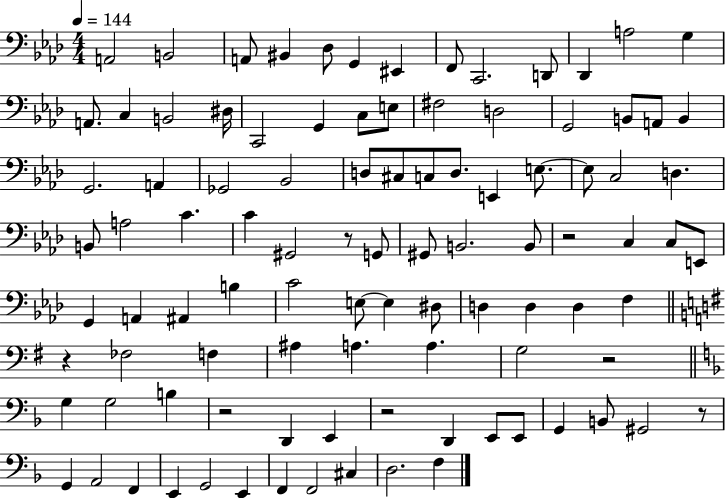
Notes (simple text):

A2/h B2/h A2/e B#2/q Db3/e G2/q E#2/q F2/e C2/h. D2/e Db2/q A3/h G3/q A2/e. C3/q B2/h D#3/s C2/h G2/q C3/e E3/e F#3/h D3/h G2/h B2/e A2/e B2/q G2/h. A2/q Gb2/h Bb2/h D3/e C#3/e C3/e D3/e. E2/q E3/e. E3/e C3/h D3/q. B2/e A3/h C4/q. C4/q G#2/h R/e G2/e G#2/e B2/h. B2/e R/h C3/q C3/e E2/e G2/q A2/q A#2/q B3/q C4/h E3/e E3/q D#3/e D3/q D3/q D3/q F3/q R/q Fb3/h F3/q A#3/q A3/q. A3/q. G3/h R/h G3/q G3/h B3/q R/h D2/q E2/q R/h D2/q E2/e E2/e G2/q B2/e G#2/h R/e G2/q A2/h F2/q E2/q G2/h E2/q F2/q F2/h C#3/q D3/h. F3/q